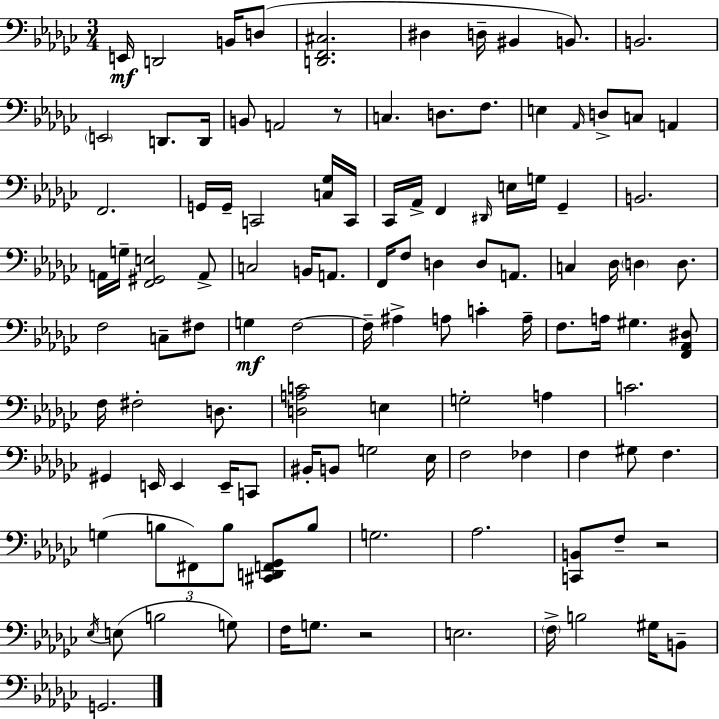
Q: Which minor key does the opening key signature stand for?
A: Eb minor